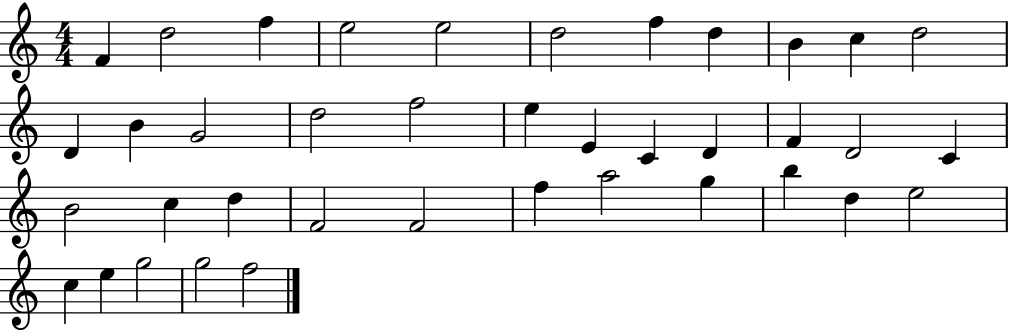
{
  \clef treble
  \numericTimeSignature
  \time 4/4
  \key c \major
  f'4 d''2 f''4 | e''2 e''2 | d''2 f''4 d''4 | b'4 c''4 d''2 | \break d'4 b'4 g'2 | d''2 f''2 | e''4 e'4 c'4 d'4 | f'4 d'2 c'4 | \break b'2 c''4 d''4 | f'2 f'2 | f''4 a''2 g''4 | b''4 d''4 e''2 | \break c''4 e''4 g''2 | g''2 f''2 | \bar "|."
}